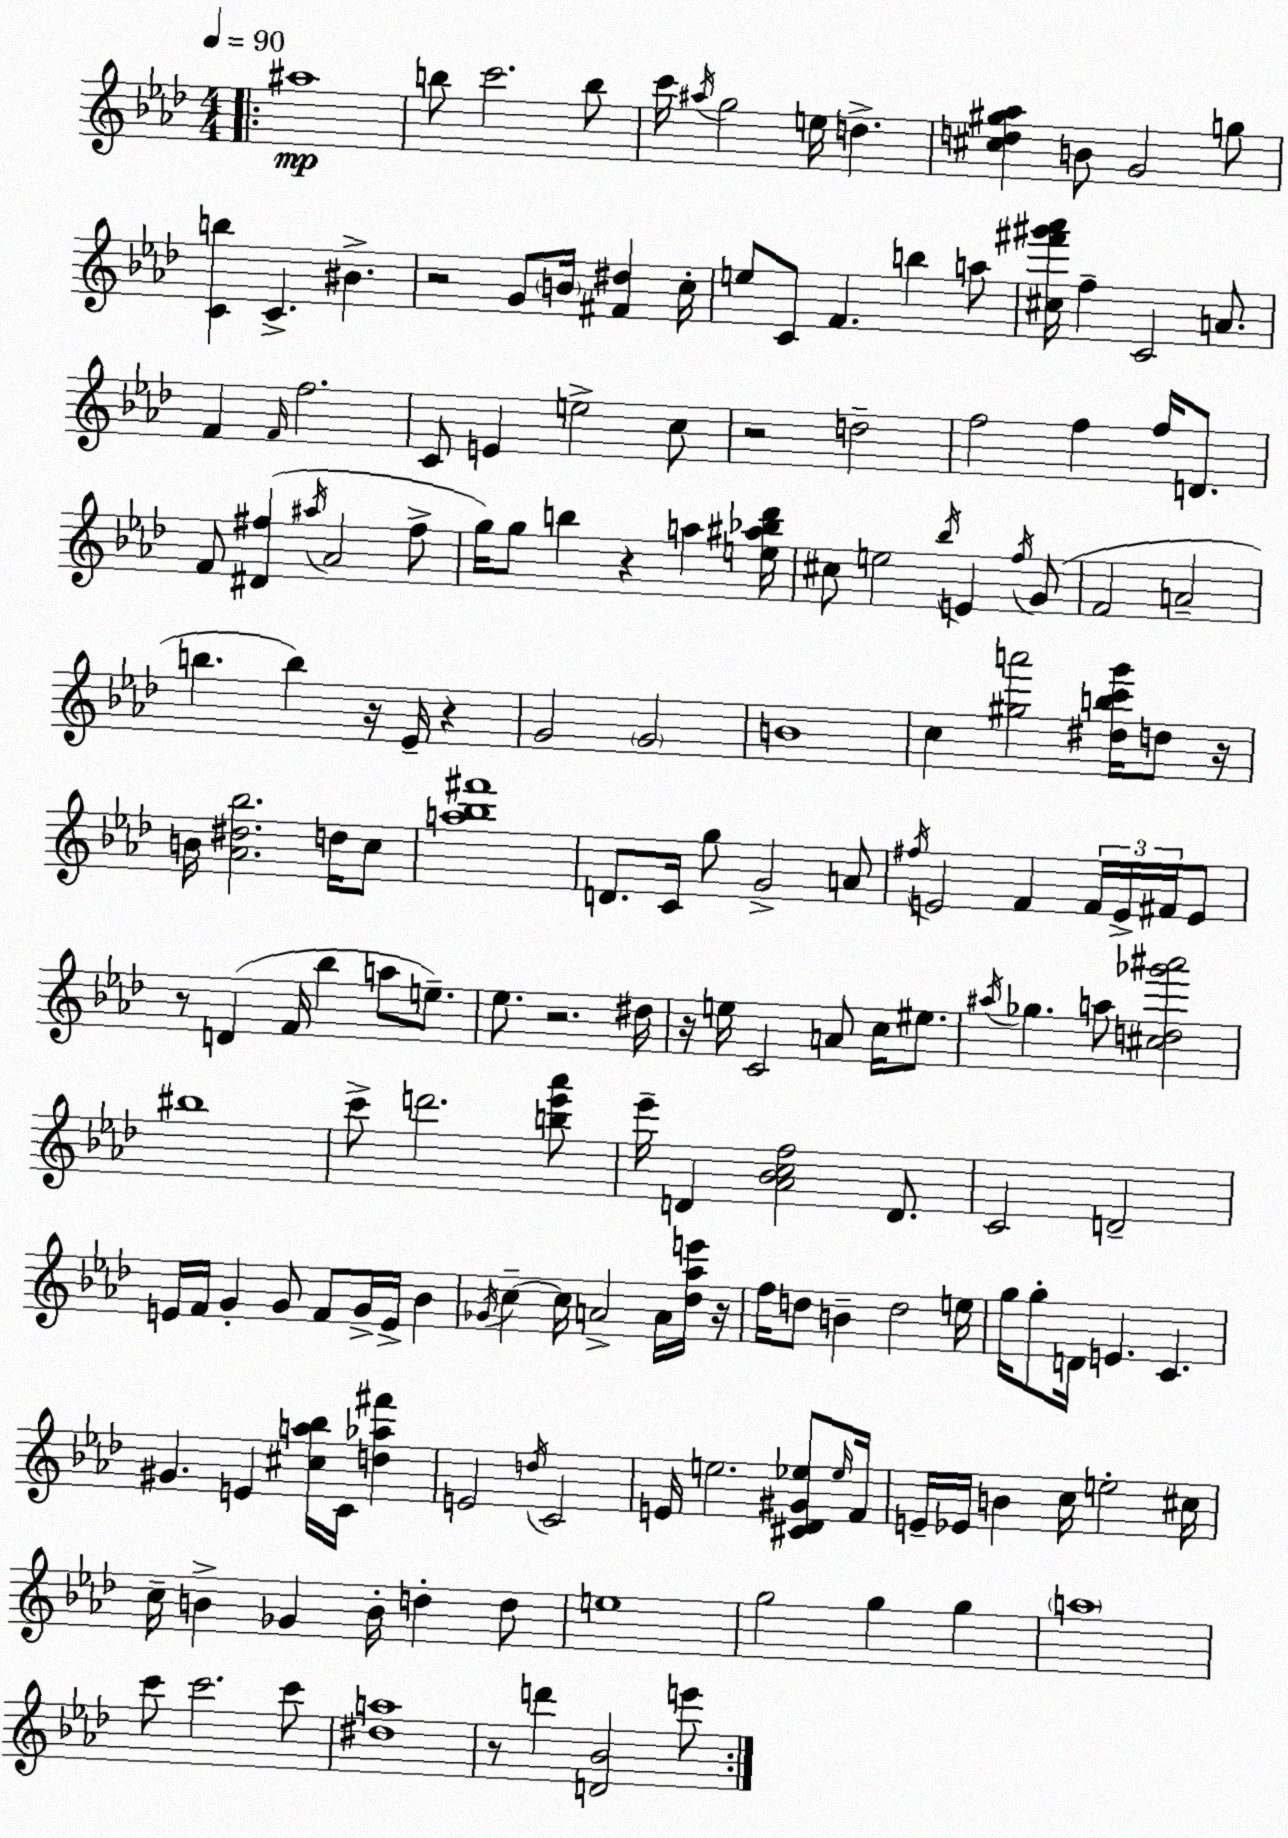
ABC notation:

X:1
T:
M:4/4
L:1/8
Q:1/4=90
K:Fm
|: !mp!^a8 | =b c'6 =b | c'/2 {/^a/2} g4 =e/2 !accent!=d3 | [^c=d^ga]2 =B =G4 =g |
[C=b]2 !accent!C3 !accent!^B3 | z4 G =B/2 [^F^d]2 .c/2 | =e C F3 =b2 =a | [^c^f'^g'a']/2 !tenuto!=f2 =C4 =A3/2 |
F2 {F/2} f6 | C =E2 !accent!=e4 c | z4 !tenuto!=d4 | f4 f2 f/2 =D3/2 |
F ([^D^f]2 {/^a/2} _A4 !accent!^f | g/2) g =b2 z2 =a2 [=e^a_bd']/2 | ^c =e4 {/b/2} =E2 {/f/2} (G | F4 !tenuto!=A4 |
=b3 =b2) z/2 !tenuto!E/2 z2 | G4 G4 | =B8 | c2 [^g=a']4 [^d=bc'=g']/2 =d z/2 |
=B/2 [A^d_b]6 =d/2 c | [=ab^f']8 | =D3/2 C/2 g !accent!G4 =A | {/^f/2} =E4 =F2 (3=F/2 !accent!=E/2 ^F/2 =E |
z (=D2 F/2 b2 =a !tenuto!=e3/2) | e3/2 z6 ^d/2 | z/2 =e/2 C4 =A c/2 ^e3/2 | {/^a/2} _g3 =a [^c=d_g'^a']4 |
^b8 | !accent!c' =d'6 [=be'a'] | !tenuto!e'/2 =D2 [ABcf]4 =D3/2 | C4 !tenuto!=D4 |
=E/2 F/2 .G2 G F !accent!G/2 !accent!=E/2 B2 | {/_G/2} !tenuto!c2- c/2 !accent!=A4 =A/2 [d_a=e']/2 z/2 | f/2 =d !tenuto!=B2 =d4 =e/2 | g/2 .g =D/2 =E3 C3 |
^G3 =E2 [^c=ab]/2 =C/2 [=d_a^f']2 | =E4 {/=d/2} C4 | =E/2 =e6 [^CD^G_e] {_e/2} F/2 | !tenuto!=E/2 _E/2 =B2 c/2 .=e4 ^c/2 |
!tenuto!c/2 !accent!=B2 _G2 .=B/2 .=d2 =d | =e8 | g4 g2 g2 | =a8 |
c' c'6 c' | [^d=a]8 | z =d'2 [=DB]4 =e' :|